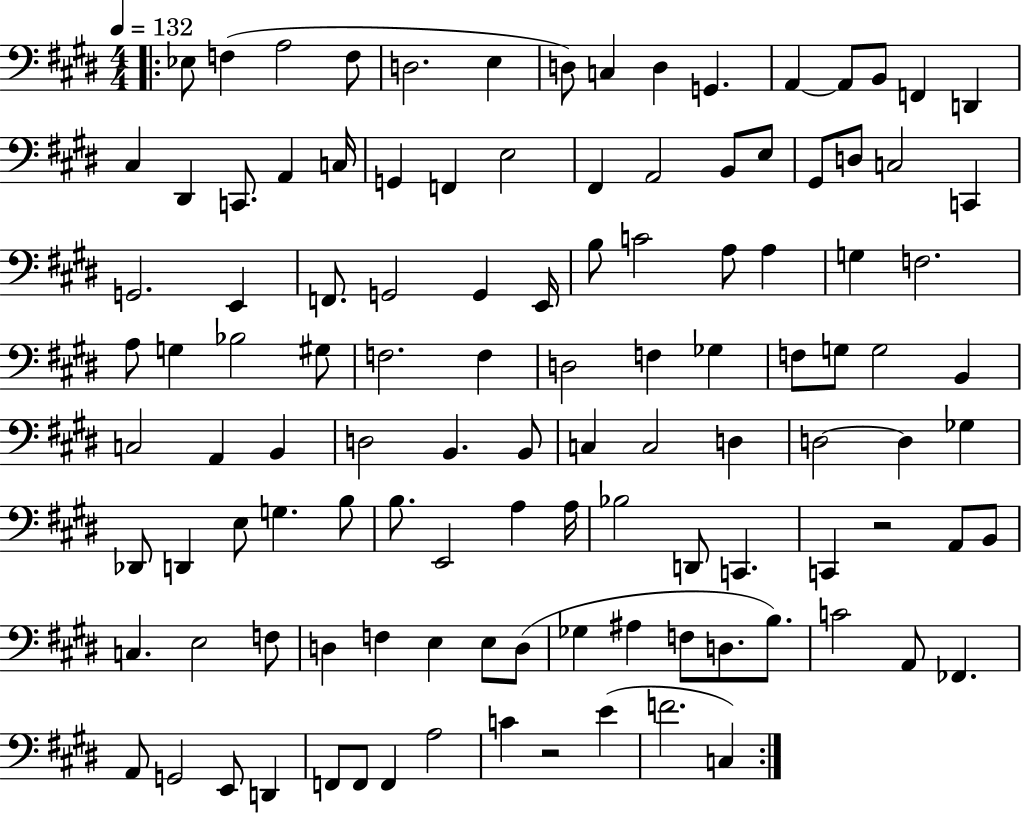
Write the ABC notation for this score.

X:1
T:
M:4/4
L:1/8
Q:1/4=132
K:E clef=bass
|: _E, (=F,2 A,4 =F, | =D,6 E,2 | =D,) =C,2 =D,2 =G,,3 | A,,2- A,, B,, =F,,2 =D,,2 |
C,2 D,,2 =C,,3/2 A,,2 =C,/2 | =G,,2 =F,,2 E,4 | F,,2 A,,4 B,, E, | G,, =D, =C,4 =C,,2 |
=G,,6 E,,2 | =F,,3/2 =G,,4 =G,,2 E,,/2 | B, =C4 A, A,2 | =G,2 =F,6 |
A, =G,2 _B,4 ^G, | =F,6 =F,2 | =D,4 =F,2 _G,2 | =F, =G, =G,4 B,,2 |
=C,4 A,,2 B,,2 | =D,4 B,,3 B,, | =C,2 =C,4 =D,2 | =D,4- =D,2 _G,2 |
_D,, =D,,2 E, =G,3 B, | B,3/2 E,,4 A,2 A,/2 | _B,4 =D,, =C,,3 | =C,,2 z4 A,, B,, |
=C,3 E,4 =F, | =D,2 =F,2 E,2 E, (=D, | _G,2 ^A,2 =F, =D,3/2 B,3/2) | =C4 A,, _F,,3 |
A,, =G,,4 E,, =D,,2 | =F,, =F,, =F,,2 A,4 | =C2 z4 (E2 | =F6 =C,2) :|